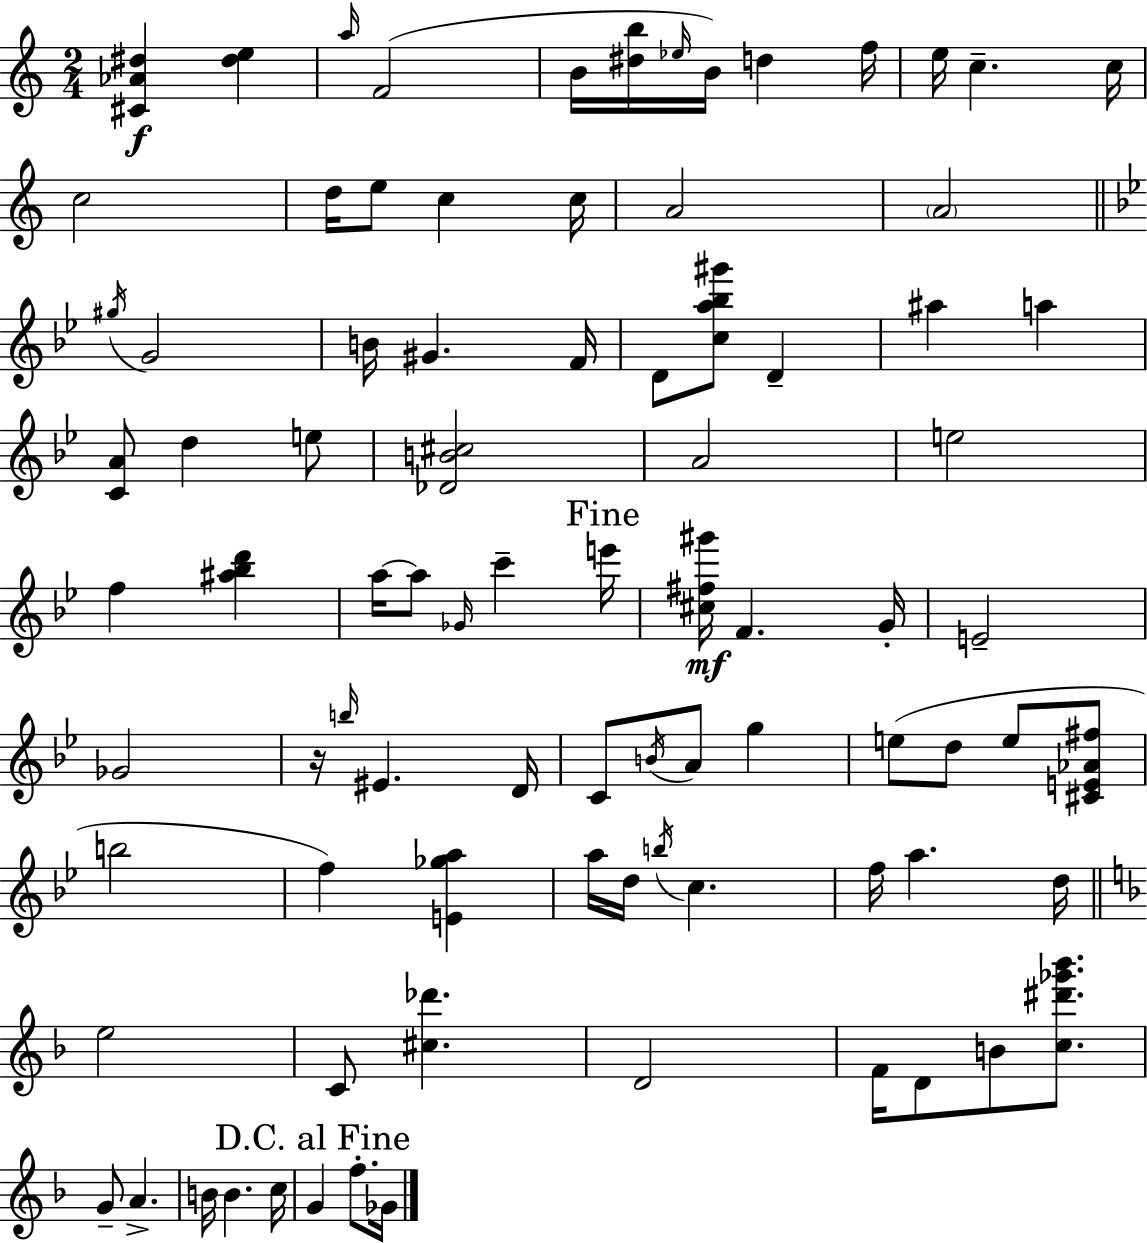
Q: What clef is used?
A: treble